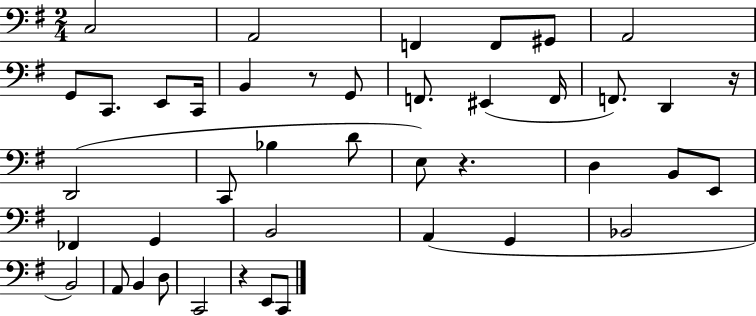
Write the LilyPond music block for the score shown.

{
  \clef bass
  \numericTimeSignature
  \time 2/4
  \key g \major
  c2 | a,2 | f,4 f,8 gis,8 | a,2 | \break g,8 c,8. e,8 c,16 | b,4 r8 g,8 | f,8. eis,4( f,16 | f,8.) d,4 r16 | \break d,2( | c,8 bes4 d'8 | e8) r4. | d4 b,8 e,8 | \break fes,4 g,4 | b,2 | a,4( g,4 | bes,2 | \break b,2) | a,8 b,4 d8 | c,2 | r4 e,8 c,8 | \break \bar "|."
}